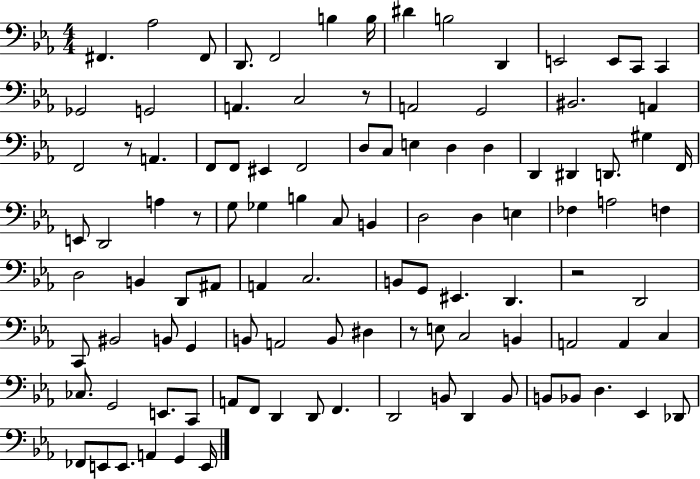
F#2/q. Ab3/h F#2/e D2/e. F2/h B3/q B3/s D#4/q B3/h D2/q E2/h E2/e C2/e C2/q Gb2/h G2/h A2/q. C3/h R/e A2/h G2/h B#2/h. A2/q F2/h R/e A2/q. F2/e F2/e E#2/q F2/h D3/e C3/e E3/q D3/q D3/q D2/q D#2/q D2/e. G#3/q F2/s E2/e D2/h A3/q R/e G3/e Gb3/q B3/q C3/e B2/q D3/h D3/q E3/q Fb3/q A3/h F3/q D3/h B2/q D2/e A#2/e A2/q C3/h. B2/e G2/e E#2/q. D2/q. R/h D2/h C2/e B#2/h B2/e G2/q B2/e A2/h B2/e D#3/q R/e E3/e C3/h B2/q A2/h A2/q C3/q Cb3/e. G2/h E2/e. C2/e A2/e F2/e D2/q D2/e F2/q. D2/h B2/e D2/q B2/e B2/e Bb2/e D3/q. Eb2/q Db2/e Fb2/e E2/e E2/e. A2/q G2/q E2/s